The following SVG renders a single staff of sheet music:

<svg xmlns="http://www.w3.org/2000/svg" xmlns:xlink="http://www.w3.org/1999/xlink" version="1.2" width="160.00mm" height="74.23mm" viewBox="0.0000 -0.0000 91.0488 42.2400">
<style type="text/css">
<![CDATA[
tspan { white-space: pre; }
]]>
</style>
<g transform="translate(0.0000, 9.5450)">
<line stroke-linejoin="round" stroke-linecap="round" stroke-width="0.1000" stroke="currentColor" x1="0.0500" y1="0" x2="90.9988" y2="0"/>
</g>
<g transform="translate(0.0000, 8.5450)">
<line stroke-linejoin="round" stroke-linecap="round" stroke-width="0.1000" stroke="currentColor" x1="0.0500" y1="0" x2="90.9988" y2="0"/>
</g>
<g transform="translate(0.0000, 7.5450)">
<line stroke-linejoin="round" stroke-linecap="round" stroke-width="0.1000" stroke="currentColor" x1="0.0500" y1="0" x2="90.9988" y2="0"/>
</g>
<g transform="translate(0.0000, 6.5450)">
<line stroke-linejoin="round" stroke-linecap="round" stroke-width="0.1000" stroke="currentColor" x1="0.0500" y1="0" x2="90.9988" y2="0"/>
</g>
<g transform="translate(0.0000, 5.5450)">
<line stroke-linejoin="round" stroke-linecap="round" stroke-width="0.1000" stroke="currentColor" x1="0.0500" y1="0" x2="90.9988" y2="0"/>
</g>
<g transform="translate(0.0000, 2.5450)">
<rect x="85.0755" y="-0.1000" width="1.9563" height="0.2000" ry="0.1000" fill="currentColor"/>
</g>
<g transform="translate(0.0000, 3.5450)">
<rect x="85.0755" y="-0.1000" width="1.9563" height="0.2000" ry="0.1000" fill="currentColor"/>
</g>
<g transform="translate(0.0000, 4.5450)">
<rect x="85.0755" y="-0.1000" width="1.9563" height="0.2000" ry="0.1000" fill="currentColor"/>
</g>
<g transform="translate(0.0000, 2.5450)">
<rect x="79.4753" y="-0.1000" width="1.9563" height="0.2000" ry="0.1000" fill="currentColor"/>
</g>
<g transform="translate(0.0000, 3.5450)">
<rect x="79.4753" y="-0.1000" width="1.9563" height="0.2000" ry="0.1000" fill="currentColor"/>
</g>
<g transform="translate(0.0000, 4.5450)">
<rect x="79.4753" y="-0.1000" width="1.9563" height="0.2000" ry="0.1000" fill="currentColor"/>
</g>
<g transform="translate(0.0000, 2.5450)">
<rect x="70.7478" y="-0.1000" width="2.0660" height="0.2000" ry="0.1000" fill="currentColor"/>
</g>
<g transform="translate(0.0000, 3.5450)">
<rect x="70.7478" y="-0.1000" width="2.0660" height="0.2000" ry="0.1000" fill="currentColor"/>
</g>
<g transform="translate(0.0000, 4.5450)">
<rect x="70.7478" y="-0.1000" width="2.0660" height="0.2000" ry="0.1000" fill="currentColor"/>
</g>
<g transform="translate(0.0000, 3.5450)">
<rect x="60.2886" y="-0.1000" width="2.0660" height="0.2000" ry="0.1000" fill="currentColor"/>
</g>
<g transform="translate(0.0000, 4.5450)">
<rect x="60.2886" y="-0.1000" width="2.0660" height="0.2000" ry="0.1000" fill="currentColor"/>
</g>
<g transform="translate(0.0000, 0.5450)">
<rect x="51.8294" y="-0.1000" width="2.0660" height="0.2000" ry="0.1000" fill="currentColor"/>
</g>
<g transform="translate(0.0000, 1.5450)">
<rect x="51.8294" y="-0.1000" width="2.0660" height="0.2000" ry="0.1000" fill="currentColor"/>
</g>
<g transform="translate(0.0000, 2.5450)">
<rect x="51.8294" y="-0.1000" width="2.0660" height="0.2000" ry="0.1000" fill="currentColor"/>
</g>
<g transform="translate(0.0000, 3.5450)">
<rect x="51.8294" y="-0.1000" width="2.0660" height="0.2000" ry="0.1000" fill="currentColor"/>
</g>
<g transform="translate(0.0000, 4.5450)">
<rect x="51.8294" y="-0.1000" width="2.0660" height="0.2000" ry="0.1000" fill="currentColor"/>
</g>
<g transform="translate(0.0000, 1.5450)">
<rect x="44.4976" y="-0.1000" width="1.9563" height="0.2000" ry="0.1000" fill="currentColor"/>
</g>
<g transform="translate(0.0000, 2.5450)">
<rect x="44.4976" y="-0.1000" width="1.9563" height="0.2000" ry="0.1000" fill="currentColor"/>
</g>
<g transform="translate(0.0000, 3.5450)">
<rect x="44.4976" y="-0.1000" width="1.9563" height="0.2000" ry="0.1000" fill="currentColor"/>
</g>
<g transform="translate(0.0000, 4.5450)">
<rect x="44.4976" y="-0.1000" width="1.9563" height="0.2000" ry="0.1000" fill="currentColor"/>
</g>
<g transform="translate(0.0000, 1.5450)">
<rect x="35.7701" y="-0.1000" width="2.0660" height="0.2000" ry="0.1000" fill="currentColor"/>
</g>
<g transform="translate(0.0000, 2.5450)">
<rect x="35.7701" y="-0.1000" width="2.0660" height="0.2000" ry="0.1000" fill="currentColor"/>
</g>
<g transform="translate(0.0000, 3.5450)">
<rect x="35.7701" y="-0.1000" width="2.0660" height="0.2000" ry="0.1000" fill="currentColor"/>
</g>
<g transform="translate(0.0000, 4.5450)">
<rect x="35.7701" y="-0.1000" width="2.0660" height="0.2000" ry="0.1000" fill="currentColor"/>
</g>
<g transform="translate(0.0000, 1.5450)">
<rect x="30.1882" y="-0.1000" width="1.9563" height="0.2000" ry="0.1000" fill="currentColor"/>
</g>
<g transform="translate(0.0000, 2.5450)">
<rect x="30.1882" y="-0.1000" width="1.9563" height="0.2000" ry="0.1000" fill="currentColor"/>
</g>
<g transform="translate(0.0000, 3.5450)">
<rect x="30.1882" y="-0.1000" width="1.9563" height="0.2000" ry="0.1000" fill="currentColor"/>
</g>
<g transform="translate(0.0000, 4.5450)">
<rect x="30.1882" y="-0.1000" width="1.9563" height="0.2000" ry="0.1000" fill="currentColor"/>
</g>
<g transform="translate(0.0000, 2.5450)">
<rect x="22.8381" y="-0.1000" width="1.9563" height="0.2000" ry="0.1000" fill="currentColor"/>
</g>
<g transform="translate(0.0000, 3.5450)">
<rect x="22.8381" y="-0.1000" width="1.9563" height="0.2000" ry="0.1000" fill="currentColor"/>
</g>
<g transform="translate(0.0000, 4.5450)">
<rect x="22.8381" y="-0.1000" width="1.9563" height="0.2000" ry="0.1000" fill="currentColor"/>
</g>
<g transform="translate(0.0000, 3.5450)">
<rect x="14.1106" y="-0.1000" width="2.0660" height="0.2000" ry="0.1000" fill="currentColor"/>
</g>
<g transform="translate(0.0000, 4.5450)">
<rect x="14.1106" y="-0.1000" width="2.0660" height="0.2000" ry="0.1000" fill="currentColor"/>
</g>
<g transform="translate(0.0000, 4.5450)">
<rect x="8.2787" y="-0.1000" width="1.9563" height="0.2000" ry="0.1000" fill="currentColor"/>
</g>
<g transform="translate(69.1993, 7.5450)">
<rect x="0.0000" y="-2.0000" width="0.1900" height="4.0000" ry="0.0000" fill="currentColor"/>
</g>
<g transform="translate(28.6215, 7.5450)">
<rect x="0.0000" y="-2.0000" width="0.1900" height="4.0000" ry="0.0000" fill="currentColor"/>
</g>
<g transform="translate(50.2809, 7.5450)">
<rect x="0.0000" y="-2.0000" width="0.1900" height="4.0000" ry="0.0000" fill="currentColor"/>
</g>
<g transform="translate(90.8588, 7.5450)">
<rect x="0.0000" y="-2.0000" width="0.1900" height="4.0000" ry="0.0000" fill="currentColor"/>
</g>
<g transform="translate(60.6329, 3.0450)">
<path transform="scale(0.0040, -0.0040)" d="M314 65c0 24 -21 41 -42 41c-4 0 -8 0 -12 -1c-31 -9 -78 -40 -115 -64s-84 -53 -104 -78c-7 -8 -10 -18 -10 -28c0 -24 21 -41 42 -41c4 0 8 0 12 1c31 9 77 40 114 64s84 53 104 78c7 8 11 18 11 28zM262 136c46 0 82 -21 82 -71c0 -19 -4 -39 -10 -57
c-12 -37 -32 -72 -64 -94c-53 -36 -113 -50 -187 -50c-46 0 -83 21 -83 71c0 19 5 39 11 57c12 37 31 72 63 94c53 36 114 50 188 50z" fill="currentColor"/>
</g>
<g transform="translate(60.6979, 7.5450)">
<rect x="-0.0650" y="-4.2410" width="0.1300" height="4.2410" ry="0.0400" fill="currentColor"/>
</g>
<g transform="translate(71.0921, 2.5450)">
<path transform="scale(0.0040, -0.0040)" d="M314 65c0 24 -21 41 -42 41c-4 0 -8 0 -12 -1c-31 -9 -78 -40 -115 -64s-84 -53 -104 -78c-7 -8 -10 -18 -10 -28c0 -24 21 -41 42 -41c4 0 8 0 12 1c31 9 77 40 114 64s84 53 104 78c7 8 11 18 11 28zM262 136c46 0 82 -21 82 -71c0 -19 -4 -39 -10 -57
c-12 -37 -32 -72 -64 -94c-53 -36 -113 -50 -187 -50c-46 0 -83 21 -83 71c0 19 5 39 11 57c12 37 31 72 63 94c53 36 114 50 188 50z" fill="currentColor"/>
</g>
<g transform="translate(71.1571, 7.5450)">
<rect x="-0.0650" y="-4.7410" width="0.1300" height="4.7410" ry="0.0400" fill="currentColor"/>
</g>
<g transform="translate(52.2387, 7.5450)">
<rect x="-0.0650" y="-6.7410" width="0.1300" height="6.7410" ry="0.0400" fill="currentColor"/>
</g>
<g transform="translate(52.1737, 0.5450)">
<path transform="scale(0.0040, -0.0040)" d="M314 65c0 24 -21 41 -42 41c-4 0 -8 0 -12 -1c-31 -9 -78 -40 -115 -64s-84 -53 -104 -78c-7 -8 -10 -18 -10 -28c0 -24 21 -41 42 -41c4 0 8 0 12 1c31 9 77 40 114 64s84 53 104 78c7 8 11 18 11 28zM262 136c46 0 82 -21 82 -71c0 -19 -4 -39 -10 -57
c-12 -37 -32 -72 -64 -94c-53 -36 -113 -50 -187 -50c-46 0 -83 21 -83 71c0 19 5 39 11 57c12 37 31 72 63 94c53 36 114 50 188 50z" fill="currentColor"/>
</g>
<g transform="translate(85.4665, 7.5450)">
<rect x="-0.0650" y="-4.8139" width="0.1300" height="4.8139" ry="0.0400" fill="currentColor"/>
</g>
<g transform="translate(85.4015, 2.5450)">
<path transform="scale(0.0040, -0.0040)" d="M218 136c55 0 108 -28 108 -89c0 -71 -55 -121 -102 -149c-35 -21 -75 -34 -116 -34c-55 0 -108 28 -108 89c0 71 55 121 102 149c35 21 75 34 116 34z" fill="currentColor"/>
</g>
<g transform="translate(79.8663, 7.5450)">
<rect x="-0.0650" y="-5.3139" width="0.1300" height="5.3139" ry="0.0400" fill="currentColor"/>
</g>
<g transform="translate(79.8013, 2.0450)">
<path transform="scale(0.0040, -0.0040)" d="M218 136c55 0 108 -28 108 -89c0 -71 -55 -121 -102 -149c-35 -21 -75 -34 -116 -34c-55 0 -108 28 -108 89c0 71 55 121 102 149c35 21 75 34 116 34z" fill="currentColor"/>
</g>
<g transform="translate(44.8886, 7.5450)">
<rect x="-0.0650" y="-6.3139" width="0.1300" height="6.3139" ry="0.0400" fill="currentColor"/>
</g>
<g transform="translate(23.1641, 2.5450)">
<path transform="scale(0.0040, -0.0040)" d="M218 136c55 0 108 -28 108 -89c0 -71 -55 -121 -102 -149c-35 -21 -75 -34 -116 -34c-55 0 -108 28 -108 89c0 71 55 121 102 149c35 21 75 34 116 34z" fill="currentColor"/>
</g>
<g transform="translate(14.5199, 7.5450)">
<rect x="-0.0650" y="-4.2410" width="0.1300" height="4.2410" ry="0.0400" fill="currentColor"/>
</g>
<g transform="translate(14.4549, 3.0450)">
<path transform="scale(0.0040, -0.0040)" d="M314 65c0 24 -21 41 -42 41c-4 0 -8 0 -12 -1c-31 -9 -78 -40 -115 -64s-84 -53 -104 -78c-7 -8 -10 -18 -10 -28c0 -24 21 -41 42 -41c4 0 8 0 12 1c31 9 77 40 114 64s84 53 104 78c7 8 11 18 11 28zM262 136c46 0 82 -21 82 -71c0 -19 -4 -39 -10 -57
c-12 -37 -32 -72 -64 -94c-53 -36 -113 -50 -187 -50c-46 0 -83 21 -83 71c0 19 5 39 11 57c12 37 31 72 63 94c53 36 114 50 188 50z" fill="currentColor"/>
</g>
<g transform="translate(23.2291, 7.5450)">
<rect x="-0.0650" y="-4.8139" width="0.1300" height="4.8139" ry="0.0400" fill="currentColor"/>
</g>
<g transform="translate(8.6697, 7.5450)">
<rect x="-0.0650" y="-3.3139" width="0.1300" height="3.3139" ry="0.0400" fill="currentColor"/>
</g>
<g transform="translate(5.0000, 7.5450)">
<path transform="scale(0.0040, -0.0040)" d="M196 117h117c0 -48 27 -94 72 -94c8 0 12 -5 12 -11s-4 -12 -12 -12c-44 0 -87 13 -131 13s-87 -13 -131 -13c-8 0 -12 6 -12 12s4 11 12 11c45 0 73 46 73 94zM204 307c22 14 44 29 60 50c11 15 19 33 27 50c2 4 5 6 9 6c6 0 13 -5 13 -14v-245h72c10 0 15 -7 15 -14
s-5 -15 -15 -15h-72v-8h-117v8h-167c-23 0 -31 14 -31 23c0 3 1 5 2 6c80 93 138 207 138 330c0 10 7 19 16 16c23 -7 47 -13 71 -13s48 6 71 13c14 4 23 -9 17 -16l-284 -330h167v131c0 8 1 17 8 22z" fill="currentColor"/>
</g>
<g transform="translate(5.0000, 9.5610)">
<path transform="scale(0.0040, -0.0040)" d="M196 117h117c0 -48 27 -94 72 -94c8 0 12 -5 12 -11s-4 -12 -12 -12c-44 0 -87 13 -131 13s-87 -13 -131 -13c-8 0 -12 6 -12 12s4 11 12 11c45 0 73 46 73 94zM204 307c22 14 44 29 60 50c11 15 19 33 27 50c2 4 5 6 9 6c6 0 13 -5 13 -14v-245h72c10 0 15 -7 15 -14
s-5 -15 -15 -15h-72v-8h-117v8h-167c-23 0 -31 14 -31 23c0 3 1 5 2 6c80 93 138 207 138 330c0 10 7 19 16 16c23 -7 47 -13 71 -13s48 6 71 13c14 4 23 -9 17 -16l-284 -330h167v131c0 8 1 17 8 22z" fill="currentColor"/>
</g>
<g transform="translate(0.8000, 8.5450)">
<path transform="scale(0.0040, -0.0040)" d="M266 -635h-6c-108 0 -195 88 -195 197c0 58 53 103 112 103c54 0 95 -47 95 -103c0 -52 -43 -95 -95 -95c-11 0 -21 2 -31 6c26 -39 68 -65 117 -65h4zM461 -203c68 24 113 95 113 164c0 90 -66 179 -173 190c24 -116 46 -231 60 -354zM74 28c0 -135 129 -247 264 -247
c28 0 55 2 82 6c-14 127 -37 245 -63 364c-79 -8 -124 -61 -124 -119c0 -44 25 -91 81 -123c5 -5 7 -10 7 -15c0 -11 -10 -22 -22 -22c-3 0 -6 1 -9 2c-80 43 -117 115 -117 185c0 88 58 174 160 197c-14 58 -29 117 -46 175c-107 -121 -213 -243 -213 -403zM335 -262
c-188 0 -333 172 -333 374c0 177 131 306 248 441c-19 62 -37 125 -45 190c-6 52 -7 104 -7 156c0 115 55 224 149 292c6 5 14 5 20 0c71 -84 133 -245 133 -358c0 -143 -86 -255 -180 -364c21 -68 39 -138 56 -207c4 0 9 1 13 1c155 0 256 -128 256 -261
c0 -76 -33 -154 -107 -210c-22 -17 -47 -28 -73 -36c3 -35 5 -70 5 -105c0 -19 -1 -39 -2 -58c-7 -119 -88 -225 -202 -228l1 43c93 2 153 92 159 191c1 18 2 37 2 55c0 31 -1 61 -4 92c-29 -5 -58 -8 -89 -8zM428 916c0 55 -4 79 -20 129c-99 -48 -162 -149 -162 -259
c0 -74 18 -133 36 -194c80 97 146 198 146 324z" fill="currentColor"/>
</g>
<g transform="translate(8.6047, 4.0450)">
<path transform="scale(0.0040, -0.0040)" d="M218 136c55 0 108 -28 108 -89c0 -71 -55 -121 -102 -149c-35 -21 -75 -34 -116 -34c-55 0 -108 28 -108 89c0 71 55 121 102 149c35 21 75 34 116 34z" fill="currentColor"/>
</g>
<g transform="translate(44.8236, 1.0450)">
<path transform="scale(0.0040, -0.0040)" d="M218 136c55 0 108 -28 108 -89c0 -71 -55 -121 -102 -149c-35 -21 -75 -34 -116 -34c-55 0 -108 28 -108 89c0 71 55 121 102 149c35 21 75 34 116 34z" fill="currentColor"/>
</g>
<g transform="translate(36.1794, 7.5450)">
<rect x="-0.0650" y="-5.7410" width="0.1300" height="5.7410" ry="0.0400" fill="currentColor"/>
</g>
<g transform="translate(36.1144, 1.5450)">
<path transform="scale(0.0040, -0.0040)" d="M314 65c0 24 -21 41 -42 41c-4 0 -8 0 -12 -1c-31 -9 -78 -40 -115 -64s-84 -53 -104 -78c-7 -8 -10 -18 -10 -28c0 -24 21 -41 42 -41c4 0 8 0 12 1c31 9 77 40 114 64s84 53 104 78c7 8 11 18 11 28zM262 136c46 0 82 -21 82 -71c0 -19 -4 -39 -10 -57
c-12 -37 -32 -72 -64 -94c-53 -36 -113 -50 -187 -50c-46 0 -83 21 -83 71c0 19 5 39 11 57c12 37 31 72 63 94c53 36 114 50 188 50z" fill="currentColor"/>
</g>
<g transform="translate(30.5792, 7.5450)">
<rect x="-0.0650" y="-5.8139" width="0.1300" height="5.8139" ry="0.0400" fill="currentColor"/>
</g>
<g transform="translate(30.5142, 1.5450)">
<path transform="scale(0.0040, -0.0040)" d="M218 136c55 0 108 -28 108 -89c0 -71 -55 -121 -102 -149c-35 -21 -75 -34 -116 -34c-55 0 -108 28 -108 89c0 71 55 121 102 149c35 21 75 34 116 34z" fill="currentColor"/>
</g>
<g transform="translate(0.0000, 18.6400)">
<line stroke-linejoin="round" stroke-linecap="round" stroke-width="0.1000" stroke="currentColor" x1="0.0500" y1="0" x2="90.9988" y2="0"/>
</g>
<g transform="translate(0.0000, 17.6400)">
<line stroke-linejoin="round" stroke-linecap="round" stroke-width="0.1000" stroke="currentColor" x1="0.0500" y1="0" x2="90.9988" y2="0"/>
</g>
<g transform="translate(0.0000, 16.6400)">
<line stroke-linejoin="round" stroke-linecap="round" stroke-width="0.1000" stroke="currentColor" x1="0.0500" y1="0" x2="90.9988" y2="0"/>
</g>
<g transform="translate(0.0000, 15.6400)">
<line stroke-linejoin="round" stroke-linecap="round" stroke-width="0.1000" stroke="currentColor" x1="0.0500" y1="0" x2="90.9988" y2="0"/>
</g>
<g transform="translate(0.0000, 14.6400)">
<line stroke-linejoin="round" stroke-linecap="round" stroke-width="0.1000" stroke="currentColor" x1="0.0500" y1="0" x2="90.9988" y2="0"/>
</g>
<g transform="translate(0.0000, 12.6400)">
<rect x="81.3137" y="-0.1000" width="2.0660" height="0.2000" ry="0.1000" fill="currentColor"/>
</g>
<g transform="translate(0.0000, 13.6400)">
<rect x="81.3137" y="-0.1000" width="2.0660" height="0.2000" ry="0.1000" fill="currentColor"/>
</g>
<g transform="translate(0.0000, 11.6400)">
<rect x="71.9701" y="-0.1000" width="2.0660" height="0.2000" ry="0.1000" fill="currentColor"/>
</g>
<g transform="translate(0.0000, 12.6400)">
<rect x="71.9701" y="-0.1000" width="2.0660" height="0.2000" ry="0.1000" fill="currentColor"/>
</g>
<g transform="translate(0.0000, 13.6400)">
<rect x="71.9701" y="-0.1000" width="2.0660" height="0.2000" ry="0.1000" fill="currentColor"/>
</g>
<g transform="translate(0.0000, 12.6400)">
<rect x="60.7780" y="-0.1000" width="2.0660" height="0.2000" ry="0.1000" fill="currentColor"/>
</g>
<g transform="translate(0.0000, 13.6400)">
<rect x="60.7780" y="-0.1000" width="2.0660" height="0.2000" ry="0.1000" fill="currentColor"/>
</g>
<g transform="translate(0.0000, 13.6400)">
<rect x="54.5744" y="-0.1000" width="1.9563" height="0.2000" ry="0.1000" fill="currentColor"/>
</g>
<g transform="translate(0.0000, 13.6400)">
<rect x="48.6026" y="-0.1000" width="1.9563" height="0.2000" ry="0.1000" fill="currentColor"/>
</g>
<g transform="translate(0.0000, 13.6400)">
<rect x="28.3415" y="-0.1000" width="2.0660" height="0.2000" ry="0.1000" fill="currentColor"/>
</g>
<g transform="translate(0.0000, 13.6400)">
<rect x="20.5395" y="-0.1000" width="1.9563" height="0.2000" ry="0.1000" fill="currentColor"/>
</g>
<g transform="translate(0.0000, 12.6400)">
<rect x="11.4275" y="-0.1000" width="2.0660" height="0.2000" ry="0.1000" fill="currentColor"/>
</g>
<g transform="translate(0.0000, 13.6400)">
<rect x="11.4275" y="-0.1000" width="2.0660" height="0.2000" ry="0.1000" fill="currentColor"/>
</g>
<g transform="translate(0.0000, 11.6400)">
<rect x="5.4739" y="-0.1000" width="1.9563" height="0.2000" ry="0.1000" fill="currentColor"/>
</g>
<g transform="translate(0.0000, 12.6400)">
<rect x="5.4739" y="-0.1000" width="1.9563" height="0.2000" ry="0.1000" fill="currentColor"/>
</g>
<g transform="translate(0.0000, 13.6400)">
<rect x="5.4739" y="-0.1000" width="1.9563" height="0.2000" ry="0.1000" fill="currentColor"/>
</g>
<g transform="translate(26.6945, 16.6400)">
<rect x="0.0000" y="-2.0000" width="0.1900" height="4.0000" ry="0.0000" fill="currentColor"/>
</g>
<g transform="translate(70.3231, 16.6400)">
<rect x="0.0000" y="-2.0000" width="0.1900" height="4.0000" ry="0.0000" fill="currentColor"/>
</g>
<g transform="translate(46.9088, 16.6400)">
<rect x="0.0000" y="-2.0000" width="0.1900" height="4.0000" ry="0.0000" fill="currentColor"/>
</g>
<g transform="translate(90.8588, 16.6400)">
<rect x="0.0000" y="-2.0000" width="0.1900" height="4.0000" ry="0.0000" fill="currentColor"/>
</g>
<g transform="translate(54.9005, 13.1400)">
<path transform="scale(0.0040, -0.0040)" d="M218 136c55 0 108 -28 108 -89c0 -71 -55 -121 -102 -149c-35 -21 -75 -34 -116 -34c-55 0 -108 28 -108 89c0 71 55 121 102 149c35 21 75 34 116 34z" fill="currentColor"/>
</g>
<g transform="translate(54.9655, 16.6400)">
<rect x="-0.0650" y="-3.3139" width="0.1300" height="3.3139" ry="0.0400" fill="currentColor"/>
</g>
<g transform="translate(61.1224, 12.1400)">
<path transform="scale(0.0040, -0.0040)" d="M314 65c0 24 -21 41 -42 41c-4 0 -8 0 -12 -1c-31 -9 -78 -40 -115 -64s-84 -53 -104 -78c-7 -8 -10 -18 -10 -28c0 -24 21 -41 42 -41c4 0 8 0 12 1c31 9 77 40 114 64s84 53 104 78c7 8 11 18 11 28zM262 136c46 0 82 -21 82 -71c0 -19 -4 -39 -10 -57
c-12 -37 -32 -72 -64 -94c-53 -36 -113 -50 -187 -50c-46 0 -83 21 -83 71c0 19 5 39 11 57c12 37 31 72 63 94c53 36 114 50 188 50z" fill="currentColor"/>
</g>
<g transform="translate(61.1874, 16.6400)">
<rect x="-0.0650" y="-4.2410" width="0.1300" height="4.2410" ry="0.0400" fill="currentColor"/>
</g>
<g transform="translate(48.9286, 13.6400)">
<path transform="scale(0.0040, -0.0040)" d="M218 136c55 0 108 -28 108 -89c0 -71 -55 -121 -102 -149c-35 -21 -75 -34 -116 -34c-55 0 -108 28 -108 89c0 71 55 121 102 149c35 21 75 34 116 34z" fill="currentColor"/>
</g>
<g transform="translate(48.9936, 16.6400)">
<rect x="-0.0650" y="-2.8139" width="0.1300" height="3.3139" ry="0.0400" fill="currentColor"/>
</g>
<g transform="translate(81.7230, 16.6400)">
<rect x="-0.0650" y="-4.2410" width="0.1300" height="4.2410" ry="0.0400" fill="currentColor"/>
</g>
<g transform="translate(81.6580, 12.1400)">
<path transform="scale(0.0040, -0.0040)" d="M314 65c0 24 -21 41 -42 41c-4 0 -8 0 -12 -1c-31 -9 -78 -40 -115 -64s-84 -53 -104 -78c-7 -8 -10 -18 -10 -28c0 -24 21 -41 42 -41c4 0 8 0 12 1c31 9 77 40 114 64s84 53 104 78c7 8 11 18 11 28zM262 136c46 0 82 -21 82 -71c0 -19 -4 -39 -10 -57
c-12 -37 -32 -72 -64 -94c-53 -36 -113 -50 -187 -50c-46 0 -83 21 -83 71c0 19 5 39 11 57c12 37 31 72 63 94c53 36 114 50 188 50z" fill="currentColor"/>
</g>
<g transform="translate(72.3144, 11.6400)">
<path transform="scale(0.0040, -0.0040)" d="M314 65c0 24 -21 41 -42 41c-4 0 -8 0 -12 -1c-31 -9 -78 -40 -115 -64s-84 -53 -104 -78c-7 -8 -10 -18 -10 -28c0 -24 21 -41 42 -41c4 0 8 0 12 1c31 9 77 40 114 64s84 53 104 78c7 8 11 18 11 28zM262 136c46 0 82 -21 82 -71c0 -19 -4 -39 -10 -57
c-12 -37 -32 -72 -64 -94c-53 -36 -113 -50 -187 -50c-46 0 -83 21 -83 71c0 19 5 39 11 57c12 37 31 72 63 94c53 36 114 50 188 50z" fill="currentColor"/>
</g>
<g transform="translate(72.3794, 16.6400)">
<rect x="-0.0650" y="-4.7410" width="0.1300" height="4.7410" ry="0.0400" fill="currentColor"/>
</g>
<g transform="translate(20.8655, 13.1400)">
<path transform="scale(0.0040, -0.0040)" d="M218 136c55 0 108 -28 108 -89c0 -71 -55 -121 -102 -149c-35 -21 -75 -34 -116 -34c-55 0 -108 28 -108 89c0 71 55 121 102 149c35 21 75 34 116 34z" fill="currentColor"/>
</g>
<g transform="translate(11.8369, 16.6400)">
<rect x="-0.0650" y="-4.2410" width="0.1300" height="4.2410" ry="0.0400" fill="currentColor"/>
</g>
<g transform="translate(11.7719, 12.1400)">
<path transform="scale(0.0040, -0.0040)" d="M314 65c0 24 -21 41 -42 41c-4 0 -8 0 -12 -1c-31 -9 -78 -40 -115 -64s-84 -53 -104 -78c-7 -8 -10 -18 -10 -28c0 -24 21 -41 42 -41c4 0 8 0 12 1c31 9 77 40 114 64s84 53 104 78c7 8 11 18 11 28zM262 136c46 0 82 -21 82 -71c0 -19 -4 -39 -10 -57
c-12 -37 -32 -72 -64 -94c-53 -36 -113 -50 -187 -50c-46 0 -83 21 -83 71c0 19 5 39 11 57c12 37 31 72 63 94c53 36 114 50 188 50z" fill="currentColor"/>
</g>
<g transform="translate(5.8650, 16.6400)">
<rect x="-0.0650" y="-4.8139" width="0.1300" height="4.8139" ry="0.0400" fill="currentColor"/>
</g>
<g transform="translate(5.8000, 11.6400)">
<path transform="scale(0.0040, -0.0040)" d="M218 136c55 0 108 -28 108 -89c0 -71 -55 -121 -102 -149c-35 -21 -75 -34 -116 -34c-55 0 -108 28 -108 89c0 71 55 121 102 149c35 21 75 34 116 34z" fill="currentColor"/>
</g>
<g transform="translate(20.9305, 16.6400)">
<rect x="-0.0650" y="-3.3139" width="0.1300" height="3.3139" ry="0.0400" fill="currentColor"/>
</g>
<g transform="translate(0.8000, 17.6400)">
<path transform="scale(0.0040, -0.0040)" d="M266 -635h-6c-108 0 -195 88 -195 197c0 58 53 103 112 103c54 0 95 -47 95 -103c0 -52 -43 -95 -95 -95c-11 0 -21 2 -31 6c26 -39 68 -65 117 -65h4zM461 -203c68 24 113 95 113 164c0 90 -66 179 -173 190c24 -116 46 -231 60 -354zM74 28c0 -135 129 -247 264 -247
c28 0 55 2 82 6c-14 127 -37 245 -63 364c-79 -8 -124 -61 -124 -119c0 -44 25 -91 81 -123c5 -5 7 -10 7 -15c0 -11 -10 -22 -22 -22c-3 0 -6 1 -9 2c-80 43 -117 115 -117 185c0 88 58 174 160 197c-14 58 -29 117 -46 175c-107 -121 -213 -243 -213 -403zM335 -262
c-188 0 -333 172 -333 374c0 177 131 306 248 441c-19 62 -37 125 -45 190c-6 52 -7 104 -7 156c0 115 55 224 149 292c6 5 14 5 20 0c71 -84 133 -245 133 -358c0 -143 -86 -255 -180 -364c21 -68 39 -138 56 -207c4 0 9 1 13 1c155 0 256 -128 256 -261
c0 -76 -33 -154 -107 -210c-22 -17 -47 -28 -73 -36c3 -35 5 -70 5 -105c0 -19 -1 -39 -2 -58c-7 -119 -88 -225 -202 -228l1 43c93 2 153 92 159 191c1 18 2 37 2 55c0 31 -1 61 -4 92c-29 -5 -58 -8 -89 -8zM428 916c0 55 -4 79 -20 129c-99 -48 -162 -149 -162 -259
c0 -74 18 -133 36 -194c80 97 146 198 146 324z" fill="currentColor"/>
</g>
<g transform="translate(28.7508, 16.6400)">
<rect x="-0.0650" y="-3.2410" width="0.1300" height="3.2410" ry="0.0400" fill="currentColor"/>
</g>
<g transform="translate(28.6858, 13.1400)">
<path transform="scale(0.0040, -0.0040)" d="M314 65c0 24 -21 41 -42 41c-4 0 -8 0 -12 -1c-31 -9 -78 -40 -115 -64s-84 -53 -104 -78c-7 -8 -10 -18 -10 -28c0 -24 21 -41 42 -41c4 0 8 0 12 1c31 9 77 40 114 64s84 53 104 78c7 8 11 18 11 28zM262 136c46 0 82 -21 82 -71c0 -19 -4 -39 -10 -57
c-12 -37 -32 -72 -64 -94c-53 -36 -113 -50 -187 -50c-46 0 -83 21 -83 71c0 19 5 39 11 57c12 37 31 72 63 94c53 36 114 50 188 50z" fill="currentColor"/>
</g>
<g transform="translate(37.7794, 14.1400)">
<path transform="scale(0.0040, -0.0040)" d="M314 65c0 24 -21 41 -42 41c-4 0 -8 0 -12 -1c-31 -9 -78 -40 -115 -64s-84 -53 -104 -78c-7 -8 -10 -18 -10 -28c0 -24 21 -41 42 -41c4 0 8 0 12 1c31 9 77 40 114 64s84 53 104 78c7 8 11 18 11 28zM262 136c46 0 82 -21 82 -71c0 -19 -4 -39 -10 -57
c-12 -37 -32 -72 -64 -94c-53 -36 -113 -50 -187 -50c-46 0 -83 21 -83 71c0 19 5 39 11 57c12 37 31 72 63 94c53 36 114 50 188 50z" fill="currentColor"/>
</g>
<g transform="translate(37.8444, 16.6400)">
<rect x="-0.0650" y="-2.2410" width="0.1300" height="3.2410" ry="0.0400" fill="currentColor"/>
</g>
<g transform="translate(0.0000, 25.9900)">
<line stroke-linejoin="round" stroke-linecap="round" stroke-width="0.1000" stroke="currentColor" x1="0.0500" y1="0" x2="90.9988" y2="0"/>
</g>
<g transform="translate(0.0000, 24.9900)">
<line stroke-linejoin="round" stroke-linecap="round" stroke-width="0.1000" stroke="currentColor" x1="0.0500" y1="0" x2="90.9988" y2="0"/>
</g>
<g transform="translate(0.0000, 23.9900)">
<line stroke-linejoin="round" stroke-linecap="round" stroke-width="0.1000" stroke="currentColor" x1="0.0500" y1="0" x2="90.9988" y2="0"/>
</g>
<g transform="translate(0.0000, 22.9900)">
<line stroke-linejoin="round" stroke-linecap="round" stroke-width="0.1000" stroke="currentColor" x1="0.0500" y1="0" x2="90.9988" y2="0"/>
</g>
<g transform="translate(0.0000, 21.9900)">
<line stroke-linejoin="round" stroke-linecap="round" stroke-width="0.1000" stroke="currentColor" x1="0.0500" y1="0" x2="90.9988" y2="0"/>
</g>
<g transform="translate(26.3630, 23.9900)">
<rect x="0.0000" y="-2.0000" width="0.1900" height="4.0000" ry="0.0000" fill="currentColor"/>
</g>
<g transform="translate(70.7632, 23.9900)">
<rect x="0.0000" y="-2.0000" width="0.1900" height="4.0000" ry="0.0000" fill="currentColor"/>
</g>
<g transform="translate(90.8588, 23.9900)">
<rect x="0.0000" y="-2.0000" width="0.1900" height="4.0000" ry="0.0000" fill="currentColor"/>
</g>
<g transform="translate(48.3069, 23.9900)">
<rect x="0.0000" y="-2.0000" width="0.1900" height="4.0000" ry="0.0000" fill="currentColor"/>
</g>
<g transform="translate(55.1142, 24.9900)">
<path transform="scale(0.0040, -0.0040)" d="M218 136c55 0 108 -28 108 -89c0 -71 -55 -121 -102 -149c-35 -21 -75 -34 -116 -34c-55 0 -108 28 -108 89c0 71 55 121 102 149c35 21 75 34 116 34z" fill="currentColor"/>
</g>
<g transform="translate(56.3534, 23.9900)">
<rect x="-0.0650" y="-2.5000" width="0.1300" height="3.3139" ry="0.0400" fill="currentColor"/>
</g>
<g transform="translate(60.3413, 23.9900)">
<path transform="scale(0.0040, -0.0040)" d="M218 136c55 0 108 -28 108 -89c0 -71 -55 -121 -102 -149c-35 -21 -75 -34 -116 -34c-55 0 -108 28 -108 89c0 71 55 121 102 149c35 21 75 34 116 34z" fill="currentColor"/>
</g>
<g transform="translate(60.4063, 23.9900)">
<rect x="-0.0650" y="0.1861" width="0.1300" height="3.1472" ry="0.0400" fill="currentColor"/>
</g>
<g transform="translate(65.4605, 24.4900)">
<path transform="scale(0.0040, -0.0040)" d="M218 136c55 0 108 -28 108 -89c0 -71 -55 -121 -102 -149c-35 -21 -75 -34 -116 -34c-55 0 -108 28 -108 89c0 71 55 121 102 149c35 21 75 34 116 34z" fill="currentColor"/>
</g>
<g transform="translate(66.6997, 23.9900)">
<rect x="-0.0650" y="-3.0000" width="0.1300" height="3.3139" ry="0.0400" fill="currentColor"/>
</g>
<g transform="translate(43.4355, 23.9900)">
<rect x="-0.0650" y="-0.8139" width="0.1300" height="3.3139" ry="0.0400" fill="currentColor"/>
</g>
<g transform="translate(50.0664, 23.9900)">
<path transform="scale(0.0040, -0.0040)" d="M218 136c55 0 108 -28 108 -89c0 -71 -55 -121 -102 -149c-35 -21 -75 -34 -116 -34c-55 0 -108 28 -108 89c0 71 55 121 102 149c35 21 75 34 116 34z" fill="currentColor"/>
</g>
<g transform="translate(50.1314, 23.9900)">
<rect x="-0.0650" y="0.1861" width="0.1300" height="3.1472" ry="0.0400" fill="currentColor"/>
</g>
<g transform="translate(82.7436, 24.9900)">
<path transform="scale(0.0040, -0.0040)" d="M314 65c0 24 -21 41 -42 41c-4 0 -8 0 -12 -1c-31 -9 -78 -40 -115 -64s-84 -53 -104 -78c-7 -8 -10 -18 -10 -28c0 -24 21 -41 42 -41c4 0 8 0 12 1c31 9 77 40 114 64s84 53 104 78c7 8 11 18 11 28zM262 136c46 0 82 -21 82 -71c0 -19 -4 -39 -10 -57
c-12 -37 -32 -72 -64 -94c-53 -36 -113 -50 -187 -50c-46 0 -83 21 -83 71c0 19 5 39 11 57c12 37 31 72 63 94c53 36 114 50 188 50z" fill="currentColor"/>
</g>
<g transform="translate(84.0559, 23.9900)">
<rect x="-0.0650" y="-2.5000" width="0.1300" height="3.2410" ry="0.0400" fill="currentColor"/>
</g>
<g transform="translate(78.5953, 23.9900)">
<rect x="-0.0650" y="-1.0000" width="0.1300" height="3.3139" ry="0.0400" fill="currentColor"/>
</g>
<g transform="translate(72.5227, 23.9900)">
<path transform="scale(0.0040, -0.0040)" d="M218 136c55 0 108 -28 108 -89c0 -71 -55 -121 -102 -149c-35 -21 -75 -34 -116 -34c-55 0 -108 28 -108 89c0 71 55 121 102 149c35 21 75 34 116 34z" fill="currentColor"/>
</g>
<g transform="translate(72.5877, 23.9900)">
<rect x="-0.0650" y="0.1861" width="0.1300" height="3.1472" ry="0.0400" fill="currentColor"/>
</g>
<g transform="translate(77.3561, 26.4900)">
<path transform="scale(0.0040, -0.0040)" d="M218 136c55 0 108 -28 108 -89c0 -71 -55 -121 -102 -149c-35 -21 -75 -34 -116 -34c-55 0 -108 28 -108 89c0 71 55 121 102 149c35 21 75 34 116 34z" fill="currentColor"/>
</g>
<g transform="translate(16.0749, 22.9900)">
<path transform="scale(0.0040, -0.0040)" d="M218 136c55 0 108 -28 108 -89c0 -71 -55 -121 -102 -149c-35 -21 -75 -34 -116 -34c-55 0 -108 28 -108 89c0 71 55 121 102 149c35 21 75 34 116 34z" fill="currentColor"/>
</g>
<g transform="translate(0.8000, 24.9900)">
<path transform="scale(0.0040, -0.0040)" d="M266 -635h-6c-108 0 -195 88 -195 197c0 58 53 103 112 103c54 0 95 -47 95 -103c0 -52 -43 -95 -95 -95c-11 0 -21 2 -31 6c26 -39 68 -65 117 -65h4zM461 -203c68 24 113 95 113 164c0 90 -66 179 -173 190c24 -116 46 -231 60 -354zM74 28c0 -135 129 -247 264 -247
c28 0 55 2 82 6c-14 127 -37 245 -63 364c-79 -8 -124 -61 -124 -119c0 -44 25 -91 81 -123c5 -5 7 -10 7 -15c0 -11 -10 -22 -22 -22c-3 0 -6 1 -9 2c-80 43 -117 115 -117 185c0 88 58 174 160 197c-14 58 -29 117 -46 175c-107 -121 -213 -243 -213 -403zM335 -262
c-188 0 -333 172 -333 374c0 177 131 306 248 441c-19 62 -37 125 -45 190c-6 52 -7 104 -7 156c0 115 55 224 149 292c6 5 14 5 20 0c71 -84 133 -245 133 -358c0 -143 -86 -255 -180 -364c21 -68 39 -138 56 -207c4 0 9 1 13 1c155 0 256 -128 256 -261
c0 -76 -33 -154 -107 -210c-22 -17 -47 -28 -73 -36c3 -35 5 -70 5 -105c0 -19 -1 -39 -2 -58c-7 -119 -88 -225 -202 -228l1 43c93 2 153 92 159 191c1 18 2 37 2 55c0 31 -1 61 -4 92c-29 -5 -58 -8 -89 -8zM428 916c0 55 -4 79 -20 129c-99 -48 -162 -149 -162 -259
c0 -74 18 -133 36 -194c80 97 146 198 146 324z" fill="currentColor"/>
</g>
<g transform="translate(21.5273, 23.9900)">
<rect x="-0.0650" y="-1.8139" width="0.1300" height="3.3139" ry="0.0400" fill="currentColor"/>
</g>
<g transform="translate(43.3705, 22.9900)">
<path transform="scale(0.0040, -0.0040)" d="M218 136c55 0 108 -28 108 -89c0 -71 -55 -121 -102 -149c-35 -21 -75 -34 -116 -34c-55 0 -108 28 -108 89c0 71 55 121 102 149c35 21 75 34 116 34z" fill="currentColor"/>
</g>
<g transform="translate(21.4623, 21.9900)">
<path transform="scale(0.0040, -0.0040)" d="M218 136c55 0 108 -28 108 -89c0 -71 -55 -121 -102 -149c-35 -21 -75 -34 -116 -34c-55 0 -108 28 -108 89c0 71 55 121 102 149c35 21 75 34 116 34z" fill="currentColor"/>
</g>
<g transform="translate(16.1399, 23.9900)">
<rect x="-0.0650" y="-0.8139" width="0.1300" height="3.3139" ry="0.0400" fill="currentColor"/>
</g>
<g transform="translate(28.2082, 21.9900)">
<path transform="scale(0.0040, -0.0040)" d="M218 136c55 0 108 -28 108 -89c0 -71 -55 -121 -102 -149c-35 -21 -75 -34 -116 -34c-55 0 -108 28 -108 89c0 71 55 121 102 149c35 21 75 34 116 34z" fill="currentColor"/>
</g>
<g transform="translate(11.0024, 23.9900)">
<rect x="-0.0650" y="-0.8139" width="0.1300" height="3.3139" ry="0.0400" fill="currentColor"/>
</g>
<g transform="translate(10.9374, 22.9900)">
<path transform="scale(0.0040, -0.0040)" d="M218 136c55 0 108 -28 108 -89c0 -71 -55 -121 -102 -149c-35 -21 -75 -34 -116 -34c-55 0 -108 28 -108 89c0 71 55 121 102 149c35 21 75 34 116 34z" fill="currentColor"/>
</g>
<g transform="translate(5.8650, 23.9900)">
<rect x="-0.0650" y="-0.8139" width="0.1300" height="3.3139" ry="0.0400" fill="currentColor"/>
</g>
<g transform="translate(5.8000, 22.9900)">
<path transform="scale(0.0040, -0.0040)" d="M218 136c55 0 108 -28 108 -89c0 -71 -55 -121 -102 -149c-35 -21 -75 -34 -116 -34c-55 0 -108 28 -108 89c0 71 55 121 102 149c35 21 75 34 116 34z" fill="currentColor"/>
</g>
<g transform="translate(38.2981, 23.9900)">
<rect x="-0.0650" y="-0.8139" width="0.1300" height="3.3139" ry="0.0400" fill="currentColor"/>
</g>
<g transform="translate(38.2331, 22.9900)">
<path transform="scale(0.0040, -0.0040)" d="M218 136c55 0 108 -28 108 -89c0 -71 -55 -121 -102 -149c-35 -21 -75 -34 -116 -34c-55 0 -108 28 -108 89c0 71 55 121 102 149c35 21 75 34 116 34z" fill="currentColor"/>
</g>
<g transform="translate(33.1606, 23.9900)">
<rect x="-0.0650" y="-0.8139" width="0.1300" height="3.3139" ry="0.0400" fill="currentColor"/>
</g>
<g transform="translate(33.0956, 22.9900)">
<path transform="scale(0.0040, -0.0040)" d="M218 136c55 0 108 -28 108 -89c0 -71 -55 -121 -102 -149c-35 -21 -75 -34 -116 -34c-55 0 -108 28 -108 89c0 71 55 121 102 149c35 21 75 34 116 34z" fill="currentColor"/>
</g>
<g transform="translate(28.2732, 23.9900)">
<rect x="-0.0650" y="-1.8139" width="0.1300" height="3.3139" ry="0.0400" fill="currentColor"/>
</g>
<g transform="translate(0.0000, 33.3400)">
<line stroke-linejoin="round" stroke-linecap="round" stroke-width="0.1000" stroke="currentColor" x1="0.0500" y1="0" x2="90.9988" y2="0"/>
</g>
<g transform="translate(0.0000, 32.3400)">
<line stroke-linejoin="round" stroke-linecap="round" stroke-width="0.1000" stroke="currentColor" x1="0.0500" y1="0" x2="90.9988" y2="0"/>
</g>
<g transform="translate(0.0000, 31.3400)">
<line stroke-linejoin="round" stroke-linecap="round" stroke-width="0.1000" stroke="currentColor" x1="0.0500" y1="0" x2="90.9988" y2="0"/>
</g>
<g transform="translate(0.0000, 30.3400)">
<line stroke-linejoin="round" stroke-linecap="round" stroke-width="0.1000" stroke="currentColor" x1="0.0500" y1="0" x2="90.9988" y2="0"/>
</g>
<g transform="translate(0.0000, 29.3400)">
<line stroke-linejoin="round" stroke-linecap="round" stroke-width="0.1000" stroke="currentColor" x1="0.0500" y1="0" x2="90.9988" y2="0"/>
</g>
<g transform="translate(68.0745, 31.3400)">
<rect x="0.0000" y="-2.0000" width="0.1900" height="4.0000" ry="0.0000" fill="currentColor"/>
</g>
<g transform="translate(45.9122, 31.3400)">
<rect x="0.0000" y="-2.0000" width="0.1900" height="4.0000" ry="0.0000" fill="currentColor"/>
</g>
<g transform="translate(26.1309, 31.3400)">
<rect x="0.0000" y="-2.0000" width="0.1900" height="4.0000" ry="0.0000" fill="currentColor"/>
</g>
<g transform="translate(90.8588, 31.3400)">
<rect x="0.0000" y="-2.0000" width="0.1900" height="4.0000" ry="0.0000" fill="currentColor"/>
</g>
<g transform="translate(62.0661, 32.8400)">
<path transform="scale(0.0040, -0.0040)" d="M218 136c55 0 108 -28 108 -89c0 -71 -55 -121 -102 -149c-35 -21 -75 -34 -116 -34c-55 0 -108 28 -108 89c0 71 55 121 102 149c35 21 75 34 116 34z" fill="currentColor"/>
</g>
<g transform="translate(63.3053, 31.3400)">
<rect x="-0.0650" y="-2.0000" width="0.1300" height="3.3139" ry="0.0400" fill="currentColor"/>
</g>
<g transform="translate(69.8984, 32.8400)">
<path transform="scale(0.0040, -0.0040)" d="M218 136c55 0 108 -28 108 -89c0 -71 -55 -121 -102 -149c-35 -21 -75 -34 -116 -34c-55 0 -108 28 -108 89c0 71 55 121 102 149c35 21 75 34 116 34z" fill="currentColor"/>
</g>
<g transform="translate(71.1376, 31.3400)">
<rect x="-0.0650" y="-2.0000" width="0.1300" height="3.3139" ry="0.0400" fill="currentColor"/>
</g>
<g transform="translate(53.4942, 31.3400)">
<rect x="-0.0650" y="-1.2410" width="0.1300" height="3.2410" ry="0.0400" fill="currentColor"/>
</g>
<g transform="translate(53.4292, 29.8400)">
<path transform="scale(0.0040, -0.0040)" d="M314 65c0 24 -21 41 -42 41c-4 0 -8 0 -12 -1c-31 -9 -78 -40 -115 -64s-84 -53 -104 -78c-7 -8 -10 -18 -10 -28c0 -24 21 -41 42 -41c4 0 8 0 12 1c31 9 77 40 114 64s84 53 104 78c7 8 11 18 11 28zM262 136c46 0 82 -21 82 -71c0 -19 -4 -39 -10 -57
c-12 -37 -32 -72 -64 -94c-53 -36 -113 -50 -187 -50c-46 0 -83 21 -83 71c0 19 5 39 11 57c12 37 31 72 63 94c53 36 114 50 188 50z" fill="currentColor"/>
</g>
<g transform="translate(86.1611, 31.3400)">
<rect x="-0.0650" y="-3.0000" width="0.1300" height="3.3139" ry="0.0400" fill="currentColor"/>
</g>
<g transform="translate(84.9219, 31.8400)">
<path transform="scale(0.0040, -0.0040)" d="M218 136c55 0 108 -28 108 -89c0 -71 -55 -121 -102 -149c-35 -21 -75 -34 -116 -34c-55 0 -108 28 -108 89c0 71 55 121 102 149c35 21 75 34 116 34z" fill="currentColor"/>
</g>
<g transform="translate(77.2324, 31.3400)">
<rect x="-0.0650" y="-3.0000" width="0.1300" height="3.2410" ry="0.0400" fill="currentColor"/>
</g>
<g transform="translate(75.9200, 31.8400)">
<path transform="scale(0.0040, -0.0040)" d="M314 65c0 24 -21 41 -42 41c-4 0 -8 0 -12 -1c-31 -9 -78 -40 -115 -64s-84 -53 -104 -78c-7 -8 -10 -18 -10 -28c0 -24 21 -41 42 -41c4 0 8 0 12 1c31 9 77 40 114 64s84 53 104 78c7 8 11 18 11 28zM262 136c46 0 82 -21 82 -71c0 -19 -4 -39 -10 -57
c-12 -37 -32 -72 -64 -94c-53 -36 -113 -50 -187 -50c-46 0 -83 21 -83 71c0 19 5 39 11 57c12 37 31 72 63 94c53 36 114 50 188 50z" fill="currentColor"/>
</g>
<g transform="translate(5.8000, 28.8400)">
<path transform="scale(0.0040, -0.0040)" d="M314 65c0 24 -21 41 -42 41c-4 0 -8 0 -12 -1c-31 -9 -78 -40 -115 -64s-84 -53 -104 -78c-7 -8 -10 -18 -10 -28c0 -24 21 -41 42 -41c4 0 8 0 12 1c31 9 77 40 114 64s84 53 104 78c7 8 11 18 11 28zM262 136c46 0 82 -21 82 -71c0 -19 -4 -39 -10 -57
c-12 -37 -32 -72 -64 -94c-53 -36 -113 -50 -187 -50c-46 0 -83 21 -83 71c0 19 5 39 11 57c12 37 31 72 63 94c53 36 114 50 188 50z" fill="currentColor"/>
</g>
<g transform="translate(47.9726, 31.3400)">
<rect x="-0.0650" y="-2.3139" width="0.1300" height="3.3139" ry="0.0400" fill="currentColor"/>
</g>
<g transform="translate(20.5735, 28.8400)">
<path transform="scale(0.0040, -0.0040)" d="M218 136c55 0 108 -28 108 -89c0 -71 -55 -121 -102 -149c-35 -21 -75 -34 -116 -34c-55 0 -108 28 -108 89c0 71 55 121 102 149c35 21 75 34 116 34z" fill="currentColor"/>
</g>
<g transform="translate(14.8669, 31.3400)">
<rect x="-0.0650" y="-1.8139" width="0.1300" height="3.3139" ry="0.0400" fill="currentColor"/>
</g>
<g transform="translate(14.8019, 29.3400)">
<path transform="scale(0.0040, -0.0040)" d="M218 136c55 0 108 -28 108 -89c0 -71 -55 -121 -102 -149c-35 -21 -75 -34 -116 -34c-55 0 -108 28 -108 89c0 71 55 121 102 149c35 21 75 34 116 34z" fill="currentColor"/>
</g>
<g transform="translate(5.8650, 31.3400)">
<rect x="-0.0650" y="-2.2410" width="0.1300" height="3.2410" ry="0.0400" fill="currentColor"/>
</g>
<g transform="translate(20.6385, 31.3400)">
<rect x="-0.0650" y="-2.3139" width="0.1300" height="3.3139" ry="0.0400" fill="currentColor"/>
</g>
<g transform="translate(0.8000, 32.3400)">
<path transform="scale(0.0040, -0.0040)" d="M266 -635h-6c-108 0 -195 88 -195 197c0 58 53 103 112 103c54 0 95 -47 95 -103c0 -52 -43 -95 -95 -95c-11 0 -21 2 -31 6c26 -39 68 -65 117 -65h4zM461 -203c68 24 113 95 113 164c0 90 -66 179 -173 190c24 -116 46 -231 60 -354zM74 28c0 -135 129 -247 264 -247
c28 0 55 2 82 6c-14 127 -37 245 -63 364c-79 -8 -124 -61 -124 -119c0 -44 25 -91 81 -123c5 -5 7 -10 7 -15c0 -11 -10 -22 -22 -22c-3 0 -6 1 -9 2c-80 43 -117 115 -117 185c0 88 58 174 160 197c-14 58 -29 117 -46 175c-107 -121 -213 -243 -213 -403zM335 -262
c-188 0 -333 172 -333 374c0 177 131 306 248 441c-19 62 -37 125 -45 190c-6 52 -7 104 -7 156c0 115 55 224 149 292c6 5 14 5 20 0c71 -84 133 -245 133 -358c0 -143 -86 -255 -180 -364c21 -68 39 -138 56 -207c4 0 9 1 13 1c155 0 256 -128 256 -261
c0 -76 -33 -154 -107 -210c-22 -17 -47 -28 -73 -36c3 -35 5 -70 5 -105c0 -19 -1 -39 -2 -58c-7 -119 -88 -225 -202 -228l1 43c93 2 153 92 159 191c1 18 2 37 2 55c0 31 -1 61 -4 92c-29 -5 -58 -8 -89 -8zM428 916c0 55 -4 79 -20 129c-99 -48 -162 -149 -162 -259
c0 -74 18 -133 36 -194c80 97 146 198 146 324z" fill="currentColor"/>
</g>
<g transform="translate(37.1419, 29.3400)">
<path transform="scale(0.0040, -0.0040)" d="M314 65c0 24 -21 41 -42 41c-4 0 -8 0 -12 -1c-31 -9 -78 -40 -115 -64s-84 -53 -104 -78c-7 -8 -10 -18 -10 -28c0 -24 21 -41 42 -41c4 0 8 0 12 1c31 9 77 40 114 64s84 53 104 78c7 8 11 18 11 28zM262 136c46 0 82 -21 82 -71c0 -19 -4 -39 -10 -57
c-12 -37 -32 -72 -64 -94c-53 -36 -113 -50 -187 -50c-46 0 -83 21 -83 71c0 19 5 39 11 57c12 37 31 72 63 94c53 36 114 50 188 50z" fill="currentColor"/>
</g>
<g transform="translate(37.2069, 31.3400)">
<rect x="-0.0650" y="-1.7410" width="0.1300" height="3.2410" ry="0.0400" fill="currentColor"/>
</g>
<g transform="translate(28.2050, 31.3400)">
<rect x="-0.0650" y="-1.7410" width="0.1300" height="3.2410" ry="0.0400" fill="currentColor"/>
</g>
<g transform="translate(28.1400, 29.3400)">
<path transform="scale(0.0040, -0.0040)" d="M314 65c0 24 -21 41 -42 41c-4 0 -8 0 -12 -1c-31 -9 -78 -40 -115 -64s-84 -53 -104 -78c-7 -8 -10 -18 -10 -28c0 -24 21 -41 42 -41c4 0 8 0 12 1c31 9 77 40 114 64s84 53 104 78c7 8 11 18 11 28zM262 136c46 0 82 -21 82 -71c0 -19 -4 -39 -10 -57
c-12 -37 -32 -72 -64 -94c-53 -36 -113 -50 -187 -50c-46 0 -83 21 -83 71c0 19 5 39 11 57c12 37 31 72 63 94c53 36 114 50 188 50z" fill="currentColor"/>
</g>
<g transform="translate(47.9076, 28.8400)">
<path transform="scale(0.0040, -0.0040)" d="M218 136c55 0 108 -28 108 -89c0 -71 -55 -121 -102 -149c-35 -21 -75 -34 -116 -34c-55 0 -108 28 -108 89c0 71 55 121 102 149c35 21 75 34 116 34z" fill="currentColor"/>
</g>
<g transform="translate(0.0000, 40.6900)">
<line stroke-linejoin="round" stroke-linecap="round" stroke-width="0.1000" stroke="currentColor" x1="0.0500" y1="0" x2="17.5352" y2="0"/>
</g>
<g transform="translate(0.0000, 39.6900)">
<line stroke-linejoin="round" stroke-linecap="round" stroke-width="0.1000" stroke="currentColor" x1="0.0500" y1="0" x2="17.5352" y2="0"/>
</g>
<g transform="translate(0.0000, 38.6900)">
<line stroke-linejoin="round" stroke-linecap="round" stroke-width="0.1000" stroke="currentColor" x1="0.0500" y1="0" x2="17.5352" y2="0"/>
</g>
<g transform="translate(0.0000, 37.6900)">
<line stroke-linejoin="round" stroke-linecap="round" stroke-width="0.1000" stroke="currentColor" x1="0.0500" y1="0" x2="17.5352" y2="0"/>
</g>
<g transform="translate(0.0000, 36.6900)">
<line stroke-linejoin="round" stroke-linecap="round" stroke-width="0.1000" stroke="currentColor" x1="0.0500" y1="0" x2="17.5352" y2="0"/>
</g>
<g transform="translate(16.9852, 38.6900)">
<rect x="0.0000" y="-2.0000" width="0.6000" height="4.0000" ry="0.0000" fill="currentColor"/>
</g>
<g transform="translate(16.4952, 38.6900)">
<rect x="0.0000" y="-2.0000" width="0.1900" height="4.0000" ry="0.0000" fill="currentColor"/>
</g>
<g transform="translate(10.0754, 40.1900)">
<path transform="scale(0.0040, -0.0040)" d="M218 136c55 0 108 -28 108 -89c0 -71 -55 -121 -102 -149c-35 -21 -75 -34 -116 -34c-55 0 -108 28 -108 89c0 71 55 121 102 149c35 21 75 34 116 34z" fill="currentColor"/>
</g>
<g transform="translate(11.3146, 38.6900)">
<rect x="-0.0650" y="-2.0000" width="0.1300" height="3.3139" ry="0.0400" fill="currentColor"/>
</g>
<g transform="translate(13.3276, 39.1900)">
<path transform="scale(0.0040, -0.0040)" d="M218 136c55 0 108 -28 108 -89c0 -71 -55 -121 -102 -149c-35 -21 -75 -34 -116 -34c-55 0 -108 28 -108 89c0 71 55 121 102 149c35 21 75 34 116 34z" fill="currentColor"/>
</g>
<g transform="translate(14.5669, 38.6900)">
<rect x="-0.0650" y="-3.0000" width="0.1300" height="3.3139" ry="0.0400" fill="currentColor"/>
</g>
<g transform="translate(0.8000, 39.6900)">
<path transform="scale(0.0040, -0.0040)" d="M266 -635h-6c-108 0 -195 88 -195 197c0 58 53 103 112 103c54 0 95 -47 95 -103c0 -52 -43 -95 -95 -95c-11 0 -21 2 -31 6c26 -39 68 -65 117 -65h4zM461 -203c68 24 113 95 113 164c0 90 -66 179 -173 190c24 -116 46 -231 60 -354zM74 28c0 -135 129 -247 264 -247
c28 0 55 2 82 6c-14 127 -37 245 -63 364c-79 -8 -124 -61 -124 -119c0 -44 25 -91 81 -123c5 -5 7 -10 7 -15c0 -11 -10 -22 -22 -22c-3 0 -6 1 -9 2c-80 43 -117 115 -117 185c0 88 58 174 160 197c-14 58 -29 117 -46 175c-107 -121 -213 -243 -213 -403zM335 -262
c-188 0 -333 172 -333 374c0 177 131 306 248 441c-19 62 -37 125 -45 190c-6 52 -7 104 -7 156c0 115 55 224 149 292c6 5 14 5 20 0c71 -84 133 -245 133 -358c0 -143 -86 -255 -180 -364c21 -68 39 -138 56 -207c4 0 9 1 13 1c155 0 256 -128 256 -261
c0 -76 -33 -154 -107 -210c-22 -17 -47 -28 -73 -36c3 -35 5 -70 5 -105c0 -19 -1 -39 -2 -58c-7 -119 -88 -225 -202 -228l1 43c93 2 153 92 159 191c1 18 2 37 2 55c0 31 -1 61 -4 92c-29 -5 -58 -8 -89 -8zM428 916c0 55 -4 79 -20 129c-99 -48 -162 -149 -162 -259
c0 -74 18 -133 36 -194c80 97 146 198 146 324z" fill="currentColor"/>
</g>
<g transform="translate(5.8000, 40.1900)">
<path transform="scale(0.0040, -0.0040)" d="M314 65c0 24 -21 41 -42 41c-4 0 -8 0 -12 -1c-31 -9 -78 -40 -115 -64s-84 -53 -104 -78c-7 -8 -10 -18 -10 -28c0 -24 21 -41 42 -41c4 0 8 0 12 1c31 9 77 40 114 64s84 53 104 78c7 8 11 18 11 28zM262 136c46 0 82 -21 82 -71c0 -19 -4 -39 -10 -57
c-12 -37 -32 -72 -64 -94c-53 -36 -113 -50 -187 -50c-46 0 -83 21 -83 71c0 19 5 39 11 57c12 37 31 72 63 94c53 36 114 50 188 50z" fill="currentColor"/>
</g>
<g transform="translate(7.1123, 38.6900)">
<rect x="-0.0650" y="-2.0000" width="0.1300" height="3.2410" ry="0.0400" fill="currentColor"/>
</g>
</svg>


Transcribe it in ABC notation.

X:1
T:
M:4/4
L:1/8
K:C
b2 d'4 e'2 | g'2 g'4 a'2 | b'4 d'4 | e'4 f'2 e'2 |
e'2 d'4 b2 | b4 g4 | a2 b2 d'4 | e'4 d'4 |
d2 d2 d2 f2 | f2 d2 d2 d2 | B2 G2 B2 A2 | B2 D2 G4 |
g4 f2 g2 | f4 f4 | g2 e4 F2 | F2 A4 A2 |
F4 F2 A2 |]